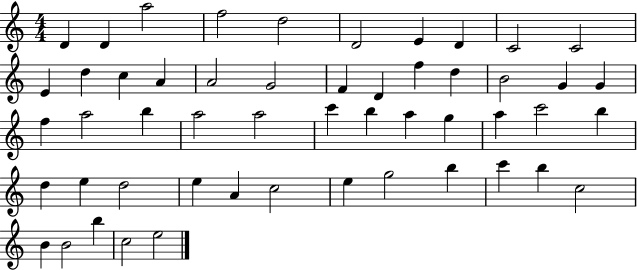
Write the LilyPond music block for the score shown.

{
  \clef treble
  \numericTimeSignature
  \time 4/4
  \key c \major
  d'4 d'4 a''2 | f''2 d''2 | d'2 e'4 d'4 | c'2 c'2 | \break e'4 d''4 c''4 a'4 | a'2 g'2 | f'4 d'4 f''4 d''4 | b'2 g'4 g'4 | \break f''4 a''2 b''4 | a''2 a''2 | c'''4 b''4 a''4 g''4 | a''4 c'''2 b''4 | \break d''4 e''4 d''2 | e''4 a'4 c''2 | e''4 g''2 b''4 | c'''4 b''4 c''2 | \break b'4 b'2 b''4 | c''2 e''2 | \bar "|."
}